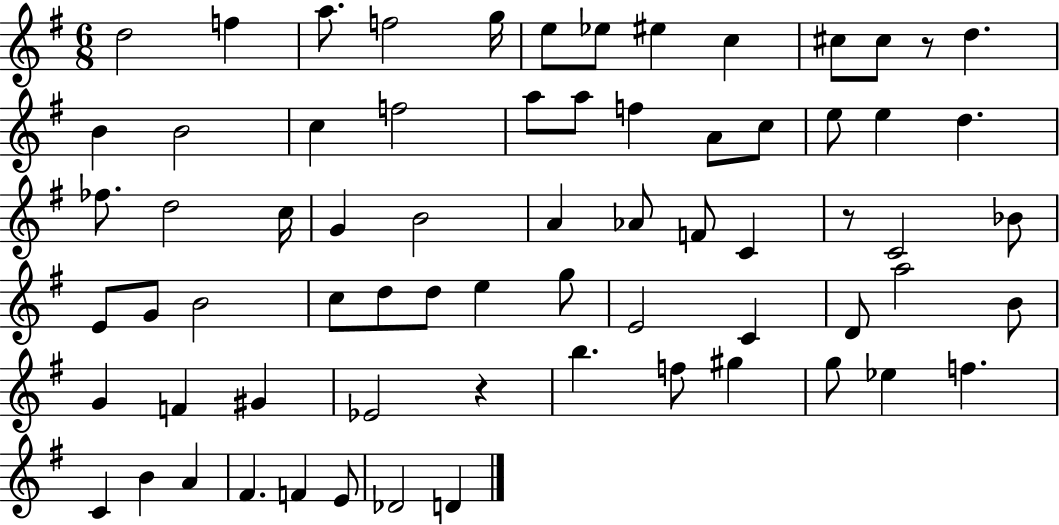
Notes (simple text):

D5/h F5/q A5/e. F5/h G5/s E5/e Eb5/e E#5/q C5/q C#5/e C#5/e R/e D5/q. B4/q B4/h C5/q F5/h A5/e A5/e F5/q A4/e C5/e E5/e E5/q D5/q. Fb5/e. D5/h C5/s G4/q B4/h A4/q Ab4/e F4/e C4/q R/e C4/h Bb4/e E4/e G4/e B4/h C5/e D5/e D5/e E5/q G5/e E4/h C4/q D4/e A5/h B4/e G4/q F4/q G#4/q Eb4/h R/q B5/q. F5/e G#5/q G5/e Eb5/q F5/q. C4/q B4/q A4/q F#4/q. F4/q E4/e Db4/h D4/q